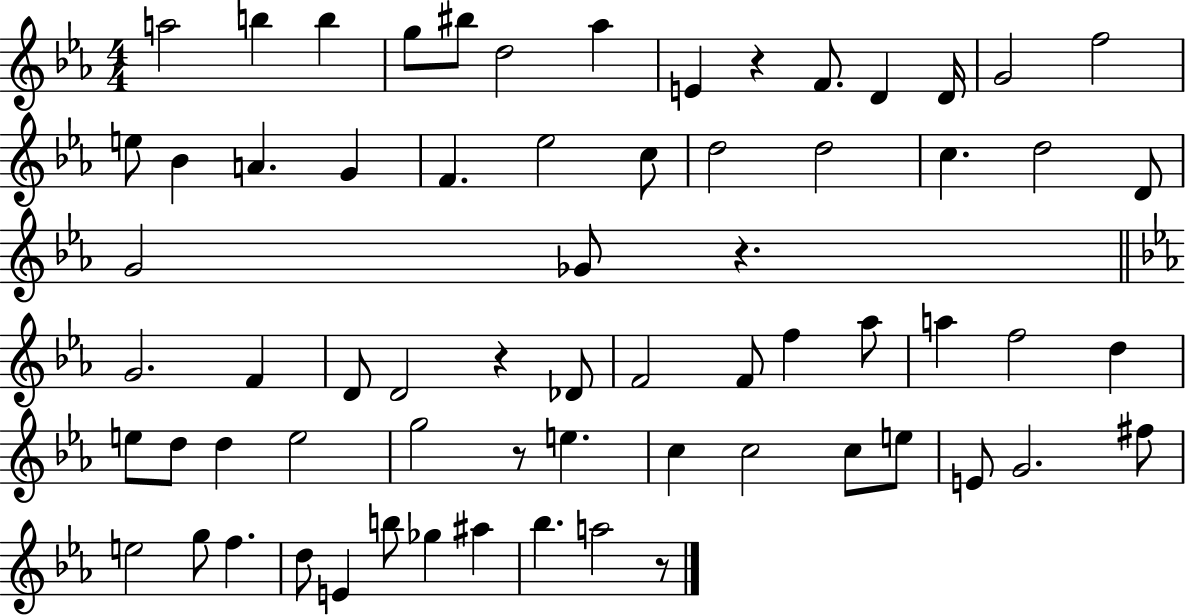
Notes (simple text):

A5/h B5/q B5/q G5/e B#5/e D5/h Ab5/q E4/q R/q F4/e. D4/q D4/s G4/h F5/h E5/e Bb4/q A4/q. G4/q F4/q. Eb5/h C5/e D5/h D5/h C5/q. D5/h D4/e G4/h Gb4/e R/q. G4/h. F4/q D4/e D4/h R/q Db4/e F4/h F4/e F5/q Ab5/e A5/q F5/h D5/q E5/e D5/e D5/q E5/h G5/h R/e E5/q. C5/q C5/h C5/e E5/e E4/e G4/h. F#5/e E5/h G5/e F5/q. D5/e E4/q B5/e Gb5/q A#5/q Bb5/q. A5/h R/e